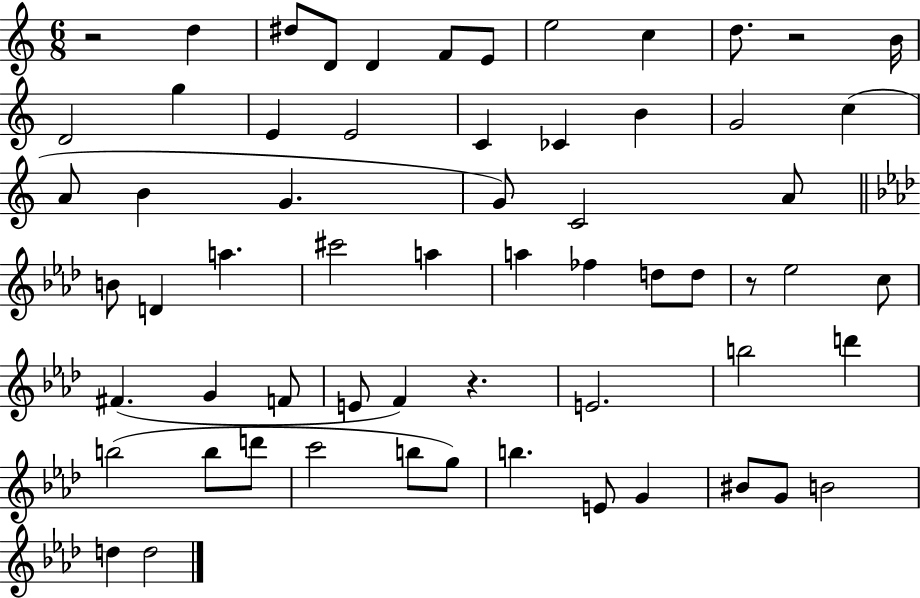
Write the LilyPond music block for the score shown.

{
  \clef treble
  \numericTimeSignature
  \time 6/8
  \key c \major
  r2 d''4 | dis''8 d'8 d'4 f'8 e'8 | e''2 c''4 | d''8. r2 b'16 | \break d'2 g''4 | e'4 e'2 | c'4 ces'4 b'4 | g'2 c''4( | \break a'8 b'4 g'4. | g'8) c'2 a'8 | \bar "||" \break \key f \minor b'8 d'4 a''4. | cis'''2 a''4 | a''4 fes''4 d''8 d''8 | r8 ees''2 c''8 | \break fis'4.( g'4 f'8 | e'8 f'4) r4. | e'2. | b''2 d'''4 | \break b''2( b''8 d'''8 | c'''2 b''8 g''8) | b''4. e'8 g'4 | bis'8 g'8 b'2 | \break d''4 d''2 | \bar "|."
}